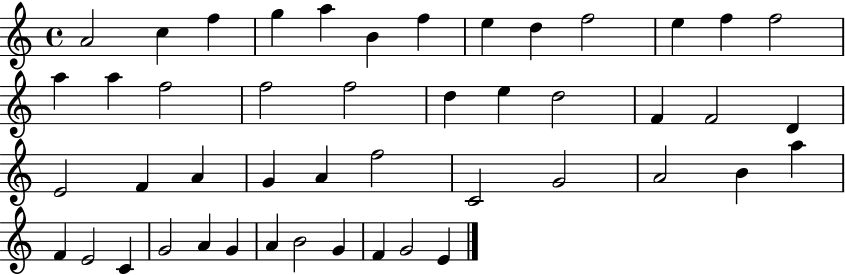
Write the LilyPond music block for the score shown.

{
  \clef treble
  \time 4/4
  \defaultTimeSignature
  \key c \major
  a'2 c''4 f''4 | g''4 a''4 b'4 f''4 | e''4 d''4 f''2 | e''4 f''4 f''2 | \break a''4 a''4 f''2 | f''2 f''2 | d''4 e''4 d''2 | f'4 f'2 d'4 | \break e'2 f'4 a'4 | g'4 a'4 f''2 | c'2 g'2 | a'2 b'4 a''4 | \break f'4 e'2 c'4 | g'2 a'4 g'4 | a'4 b'2 g'4 | f'4 g'2 e'4 | \break \bar "|."
}